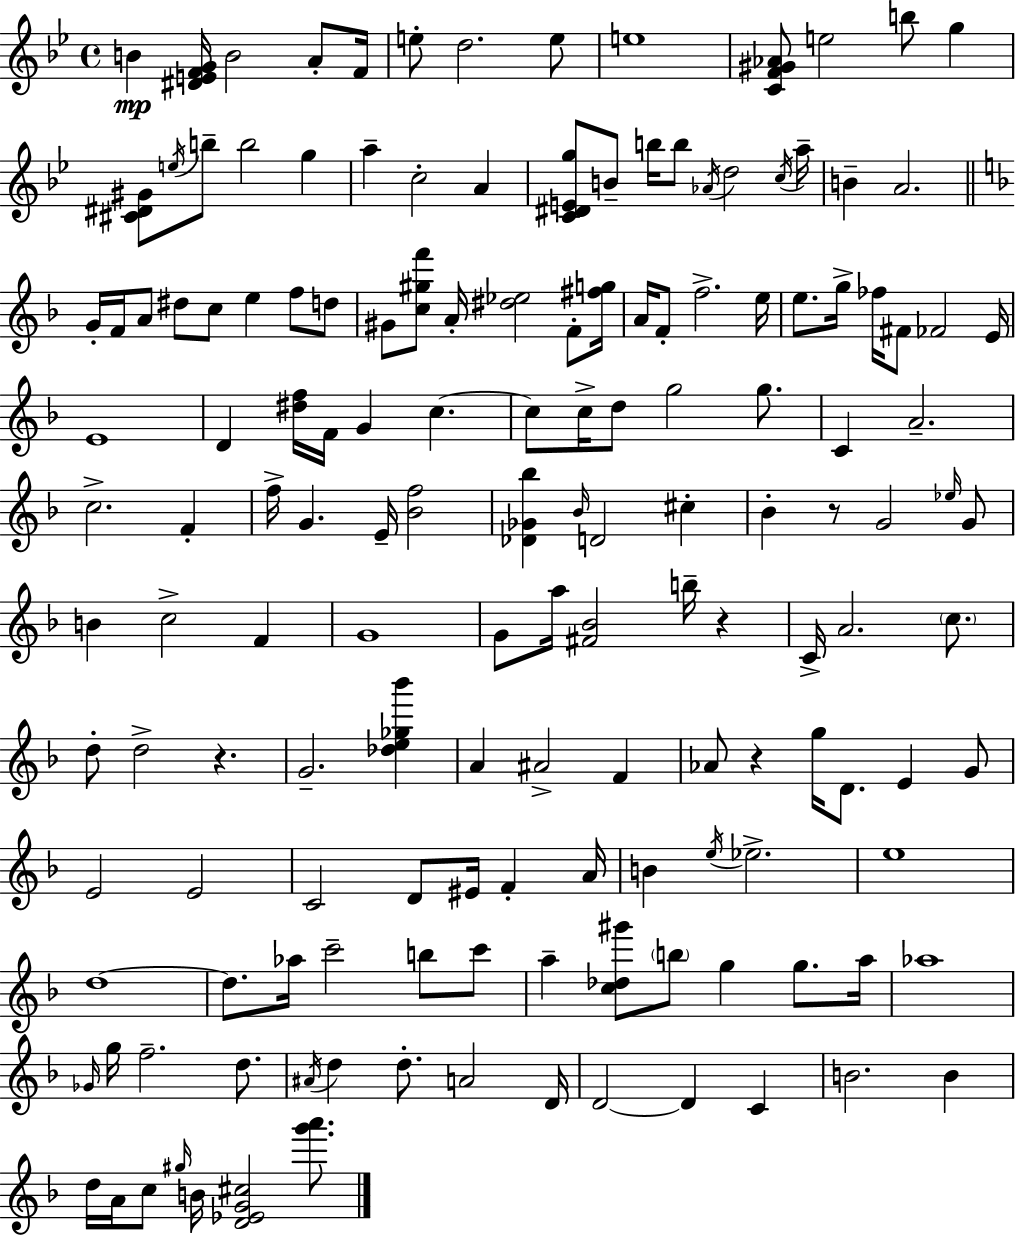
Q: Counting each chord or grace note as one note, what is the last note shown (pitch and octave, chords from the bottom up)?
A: [G6,A6]